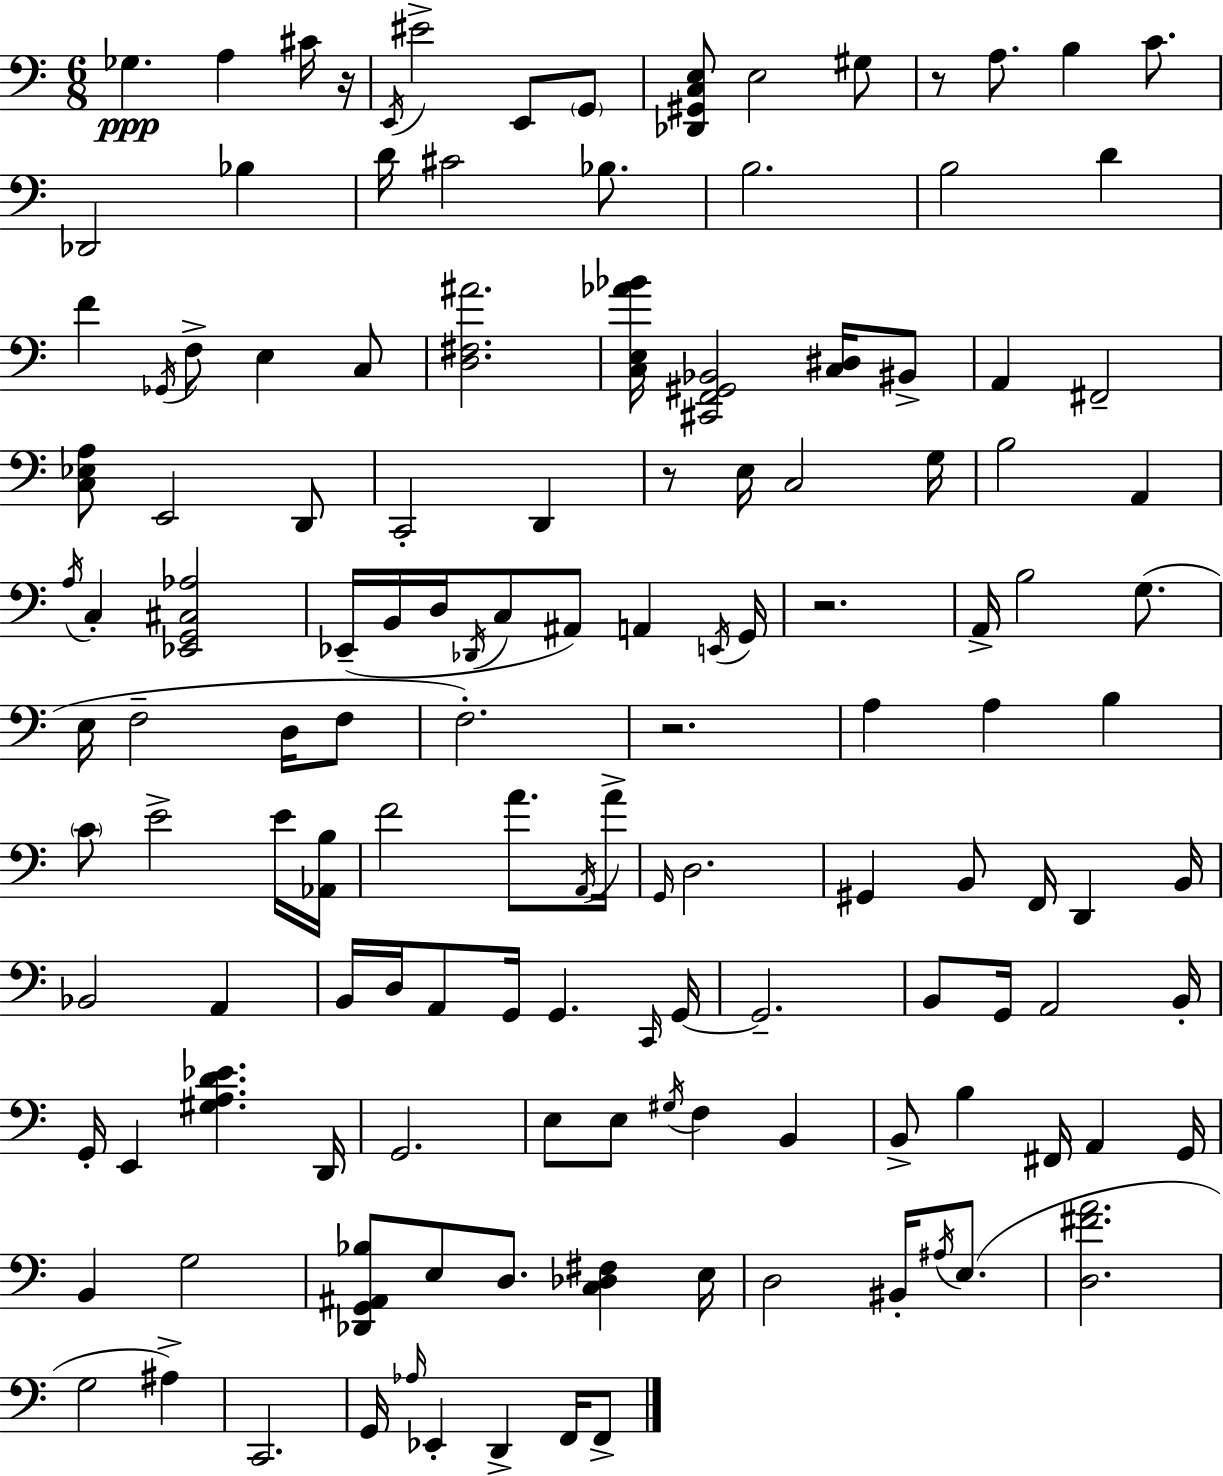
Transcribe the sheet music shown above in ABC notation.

X:1
T:
M:6/8
L:1/8
K:C clef=bass
!ppp!_G,3 A,2 ^C/2 z/2 | {/E,,/2} !accent!^E4 =E,, G,, | [_D,,^G,,C,E,] E,4 ^G, | z A,3/2 B,2 C3/2 |
_D,,4 _B,2 | D/2 ^C4 _B,3/2 | B,6 | B,4 D2 |
F2 {/_G,,/2} !accent!F, E,2 C, | [D,^F,^A]6 | [C,E,_A_B]/2 [^C,,F,,^G,,_B,,]4 [=C,^D,]/2 !accent!^B,, | A,,2 !tenuto!^F,,4 |
[C,_E,A,] =E,,4 D,, | .C,,4 D,,2 | z E,/2 C,4 G,/2 | B,4 A,,2 |
{/A,/2} .C,2 [_E,,G,,^C,_A,]4 | (!tenuto!_E,,/2 B,,/2 D,/2 {/_D,,/2} C, ^A,,) =A,,2 {/=E,,/2} G,,/2 | z6 | !accent!A,,/2 B,4 (G,3/2 |
E,/2 !tenuto!F,4 D,/2 F, | .F,6) | z6 | A,2 A,2 B,2 |
C !accent!E4 E/2 [_A,,B,]/2 | F4 A3/2 {/A,,/2} !accent!A/2 | {G,,/2} D,6 | ^G,,2 B,, F,,/2 D,,2 B,,/2 |
_B,,4 A,,2 | B,,/2 D,/2 A,, G,,/2 G,,3 {C,,/2} G,,/2- | !tenuto!G,,6 | B,, G,,/2 A,,4 .B,,/2 |
.G,,/2 E,,2 [^G,A,D_E]3 D,,/2 | G,,6 | E, E, {/^G,/2} F,2 B,,2 | !accent!B,, B,2 ^F,,/2 A,,2 G,,/2 |
B,,2 G,4 | [_D,,G,,^A,,_B,] E, =D,3/2 [C,_D,^F,]2 E,/2 | D,4 .^B,,/2 {/^A,/2} (E,3/2 | [D,^FA]6 |
G,4 !accent!^A,2) | C,,6 | G,,/2 {_A,/2} ._E,,2 !accent!D,,2 F,,/2 !accent!F,, |]